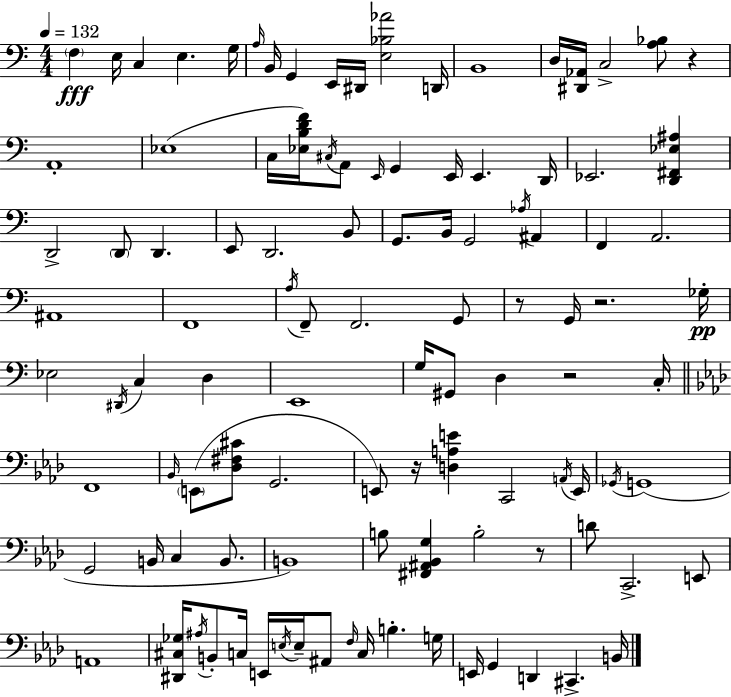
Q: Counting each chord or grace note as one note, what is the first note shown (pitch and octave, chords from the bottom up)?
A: F3